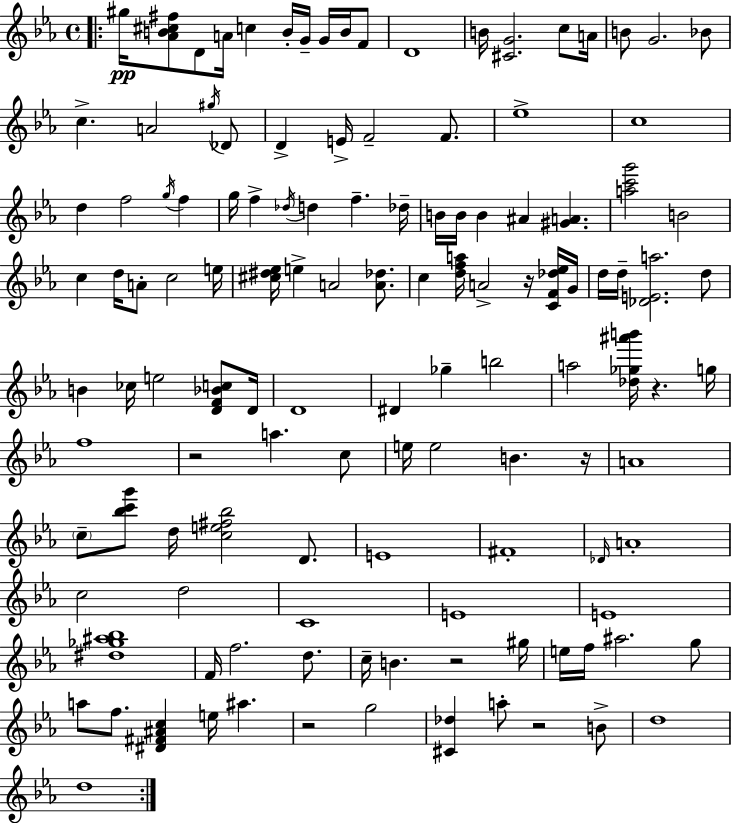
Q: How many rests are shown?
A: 7